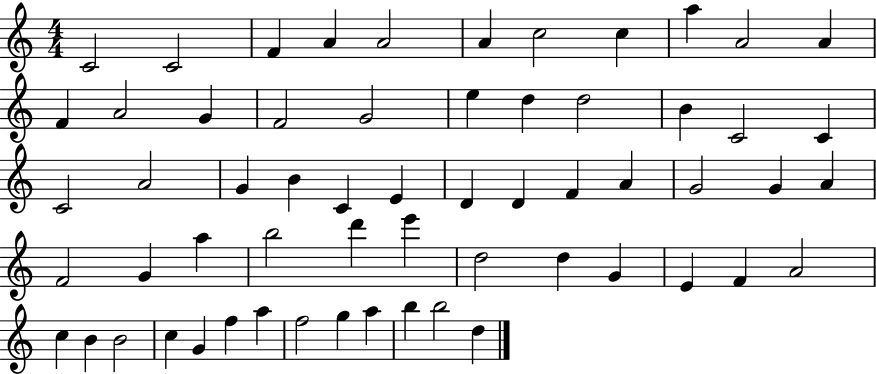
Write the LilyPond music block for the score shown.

{
  \clef treble
  \numericTimeSignature
  \time 4/4
  \key c \major
  c'2 c'2 | f'4 a'4 a'2 | a'4 c''2 c''4 | a''4 a'2 a'4 | \break f'4 a'2 g'4 | f'2 g'2 | e''4 d''4 d''2 | b'4 c'2 c'4 | \break c'2 a'2 | g'4 b'4 c'4 e'4 | d'4 d'4 f'4 a'4 | g'2 g'4 a'4 | \break f'2 g'4 a''4 | b''2 d'''4 e'''4 | d''2 d''4 g'4 | e'4 f'4 a'2 | \break c''4 b'4 b'2 | c''4 g'4 f''4 a''4 | f''2 g''4 a''4 | b''4 b''2 d''4 | \break \bar "|."
}